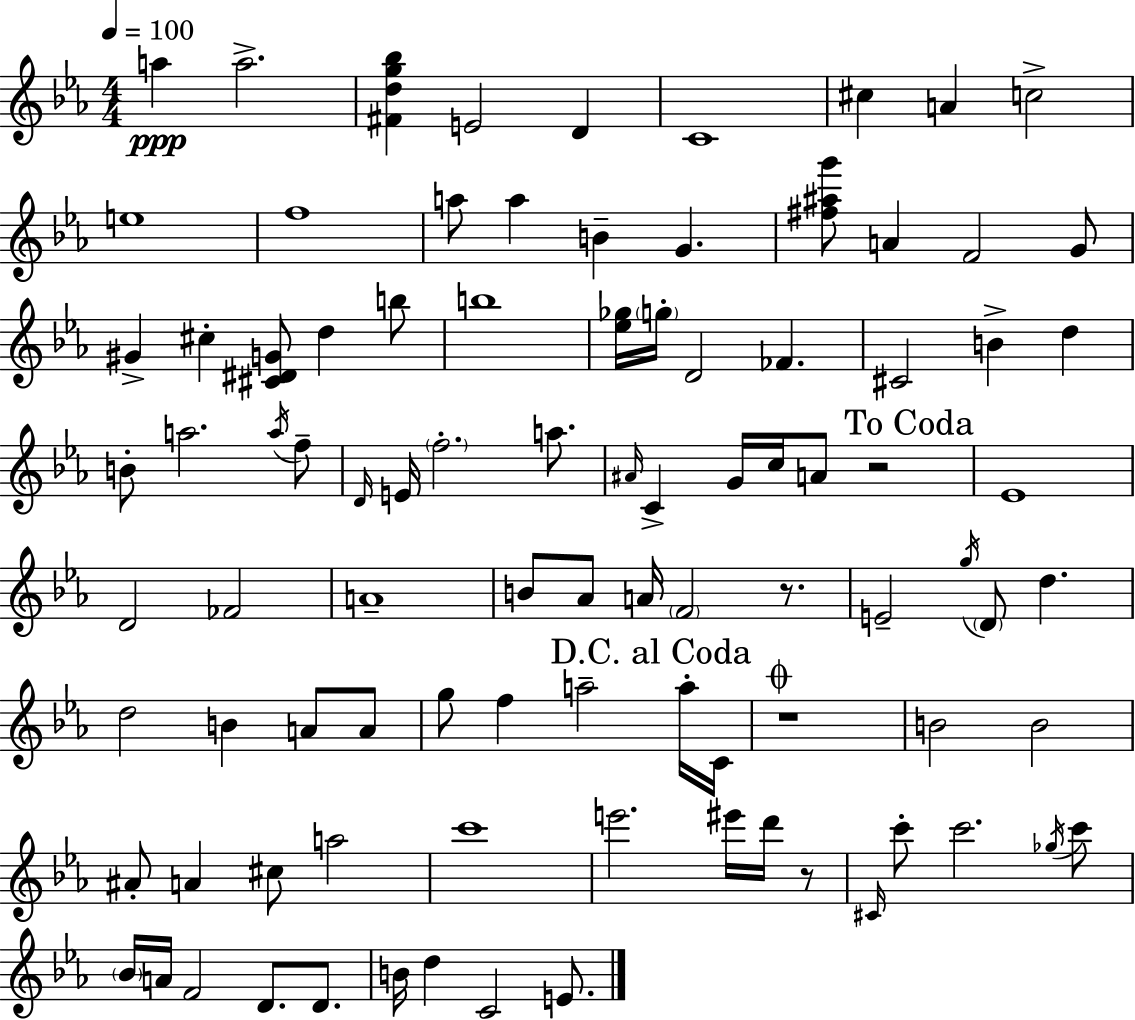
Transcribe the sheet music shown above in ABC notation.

X:1
T:
M:4/4
L:1/8
Q:1/4=100
K:Eb
!ppp!=a2 !accent!=a6 | [^Fdgb]2 =E4 D2 | C8 | ^c2 =A2 !accent!=c4 |
=e8 | f8 | =a =a2 !tenuto!=B2 G3 | [^f^ag'] =A2 =F4 G |
!accent!^G2 .^c2 [^C^D=G] =d2 =b | =b8 | [e_g]/2 .=g/2 D4 _F3 | ^C4 !accent!=B2 d2 |
.=B =a6 {/=a/2} !tenuto!f | {D/2} =E/2 .f6 =a3/2 | {^A/2} !accent!C2 G/2 c/2 =A z4 "^To Coda"| E8 |
D4 _F4 | !tenuto!=A8 | =B A =A/2 F4 z3/2 | !tenuto!=E4 {/g/2} D d3 |
d4 =B2 =A =A | g f2 !tenuto!=a4 .=a/2 C/2 "^D.C. al Coda"| !coda!z8 | =B4 =B4 |
.^A =A2 ^c =a4 | c'8 | =e'6 ^e'/2 d'/2 z | {^C/2} .=c' =c'6 {/_g/2} =c' |
B/2 =A/2 F4 D3/2 D3/2 | =B/2 d2 C4 =E3/2 |]